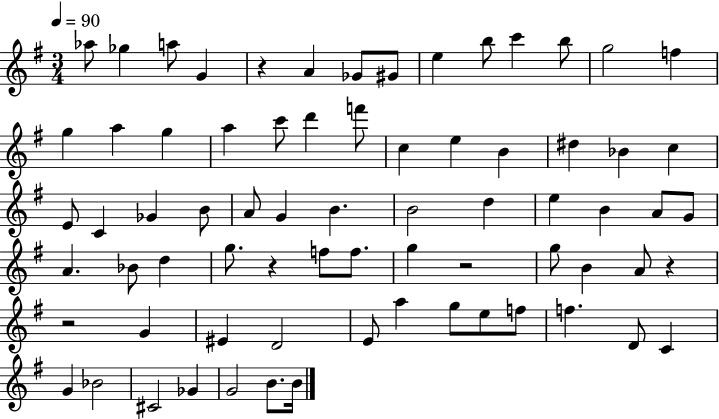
{
  \clef treble
  \numericTimeSignature
  \time 3/4
  \key g \major
  \tempo 4 = 90
  aes''8 ges''4 a''8 g'4 | r4 a'4 ges'8 gis'8 | e''4 b''8 c'''4 b''8 | g''2 f''4 | \break g''4 a''4 g''4 | a''4 c'''8 d'''4 f'''8 | c''4 e''4 b'4 | dis''4 bes'4 c''4 | \break e'8 c'4 ges'4 b'8 | a'8 g'4 b'4. | b'2 d''4 | e''4 b'4 a'8 g'8 | \break a'4. bes'8 d''4 | g''8. r4 f''8 f''8. | g''4 r2 | g''8 b'4 a'8 r4 | \break r2 g'4 | eis'4 d'2 | e'8 a''4 g''8 e''8 f''8 | f''4. d'8 c'4 | \break g'4 bes'2 | cis'2 ges'4 | g'2 b'8. b'16 | \bar "|."
}